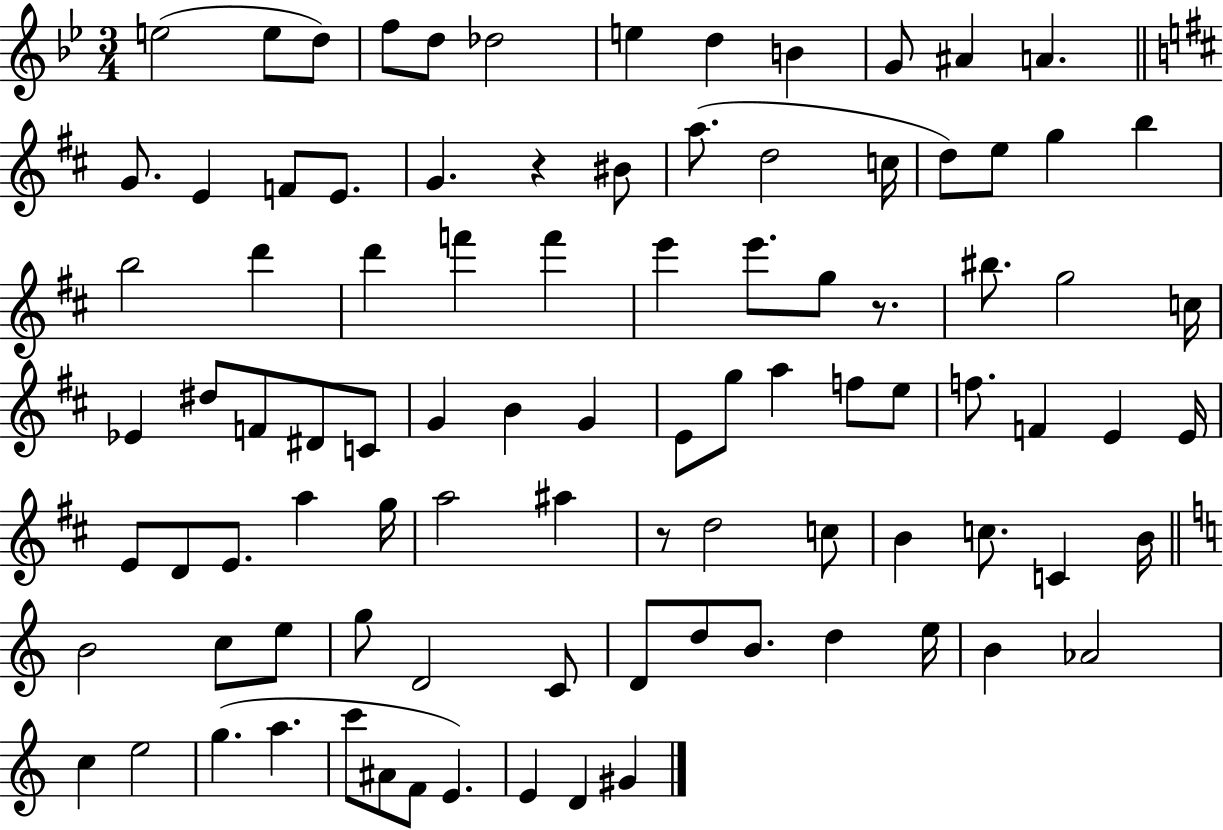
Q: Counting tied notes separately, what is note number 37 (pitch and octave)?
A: Eb4